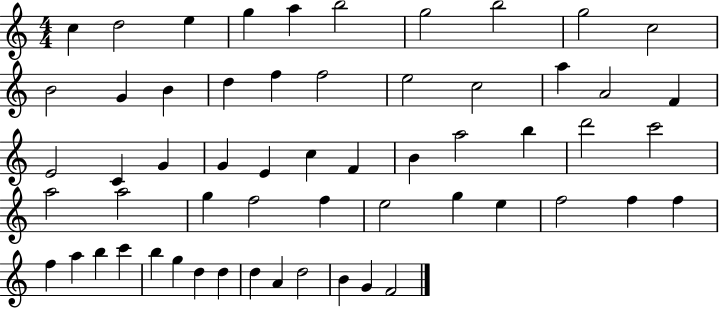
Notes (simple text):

C5/q D5/h E5/q G5/q A5/q B5/h G5/h B5/h G5/h C5/h B4/h G4/q B4/q D5/q F5/q F5/h E5/h C5/h A5/q A4/h F4/q E4/h C4/q G4/q G4/q E4/q C5/q F4/q B4/q A5/h B5/q D6/h C6/h A5/h A5/h G5/q F5/h F5/q E5/h G5/q E5/q F5/h F5/q F5/q F5/q A5/q B5/q C6/q B5/q G5/q D5/q D5/q D5/q A4/q D5/h B4/q G4/q F4/h